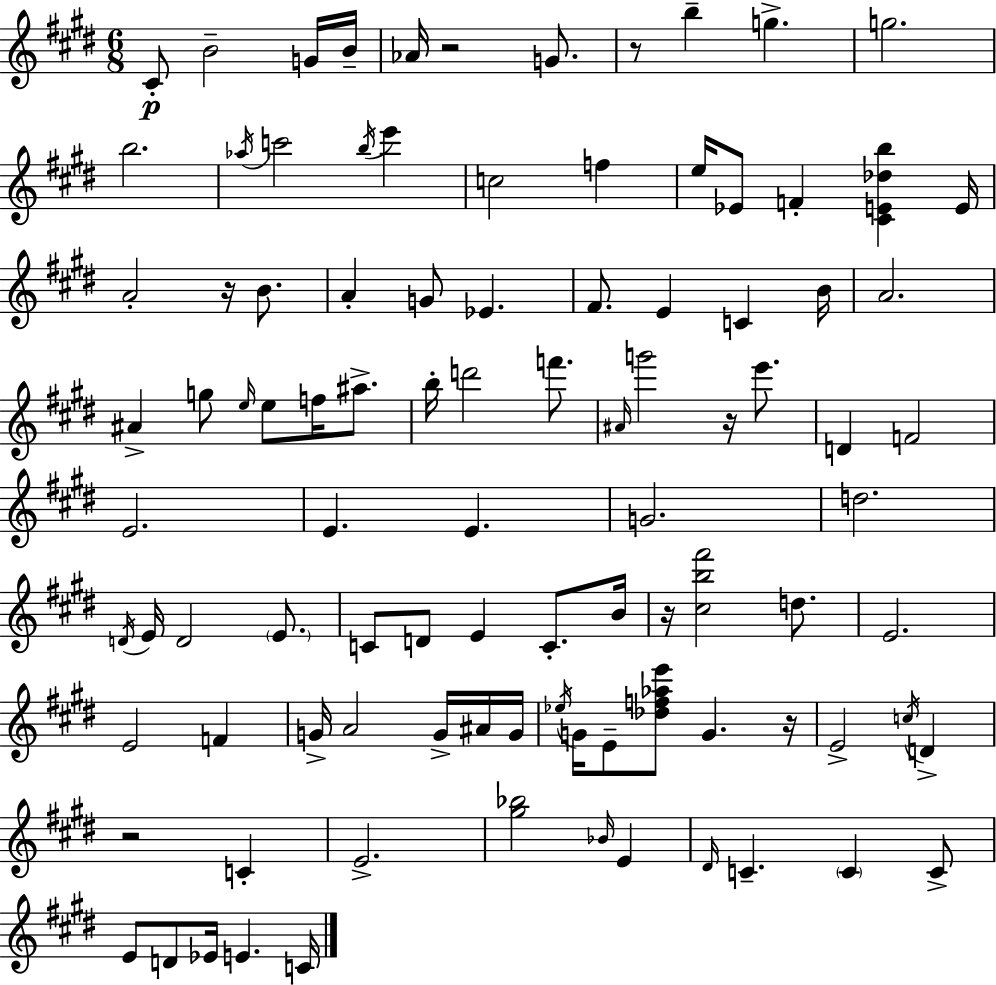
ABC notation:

X:1
T:
M:6/8
L:1/8
K:E
!p!.C !tenuto!B4 =G/2 !tenuto!B/2 | _A/2 z4 =G3/2 | z !tenuto!b2 !accent!=g3 | =g6 |
b6 | {/_a/2} =c'4 {/b/2} e'2 | =c4 =f2 | e/2 _E .=F2 [C=E_db]2 =E/2 |
.A4 z/2 B3/2 | .A2 =G _E3 | F3/2 E2 =C2 B/2 | A6 |
!accent!^A2 =g {e/2} e =f/2 !accent!^a3/2 | .b/2 =d'4 =f'3/2 | {^A/2} =g'4 z/2 e'3/2 | =D2 =F4 |
E6 | E3 E3 | =G6 | =d6 |
{/=D/2} E/2 =D4 E3/2 | =C =D E2 .=C3/2 B/2 | z/2 [cbf']4 =d3/2 | E6 |
E4 =F2 | !accent!=G/2 A4 !accent!=G/2 ^A/2 =G/2 | {/_e/2} =G/2 !tenuto!=E [_d=f_a=e'] =G3 z/2 | !accent!E4 {/=c/2} !accent!=D2 |
z4 .=C2 | !accent!E6 | [g_b]4 {_B/2} E2 | {D/2} !tenuto!=C3 =C2 !accent!=C |
E =D _E/2 =E3 =C/2 |]